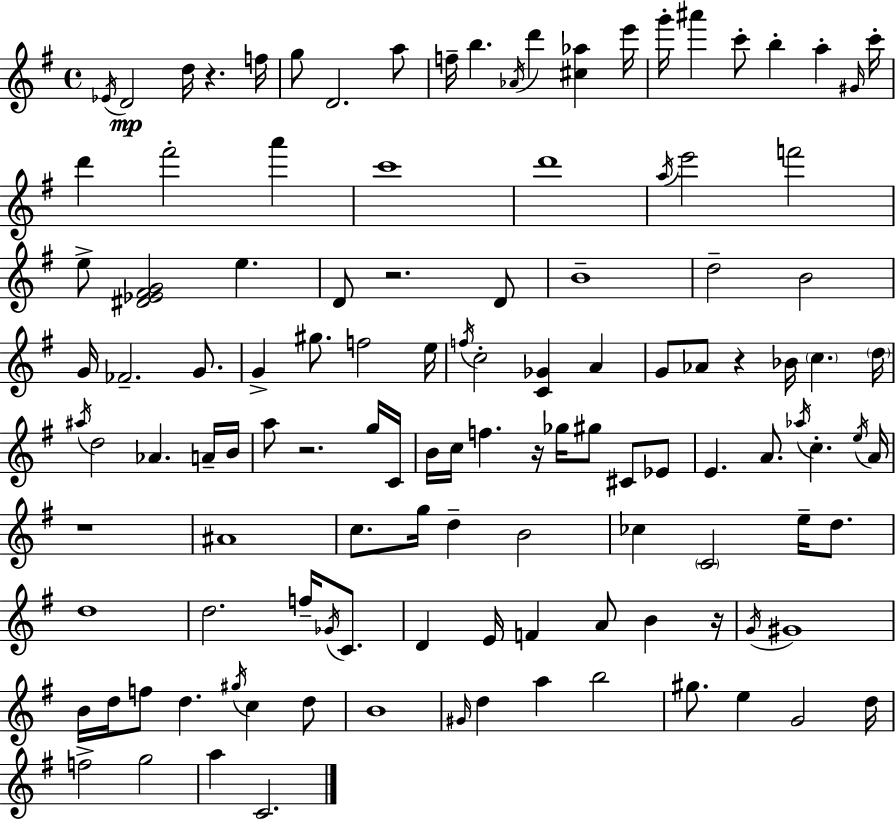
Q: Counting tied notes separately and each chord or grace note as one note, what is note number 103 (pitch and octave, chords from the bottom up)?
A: G#4